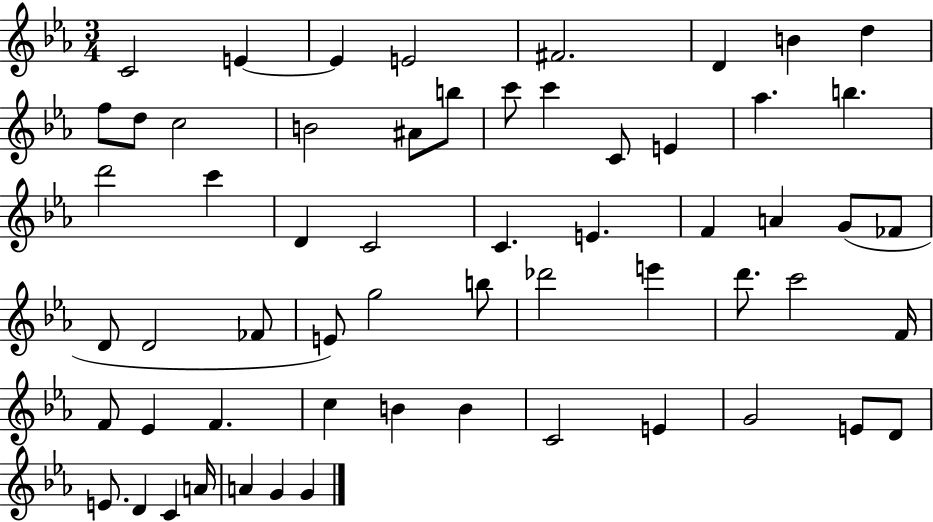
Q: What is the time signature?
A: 3/4